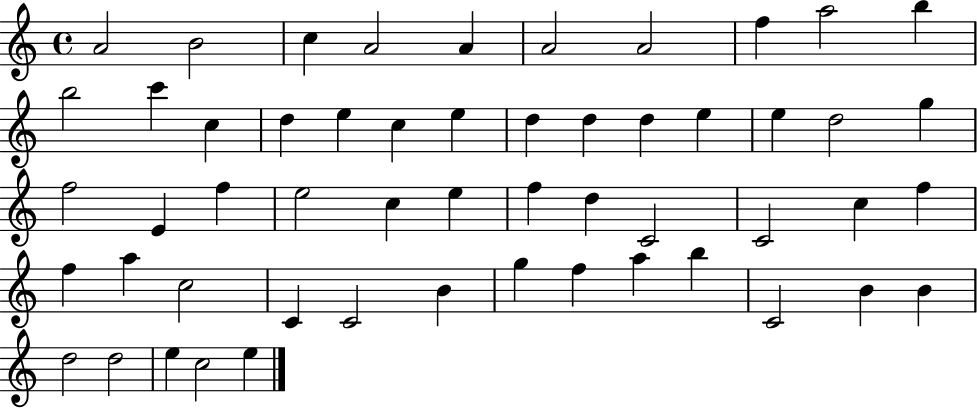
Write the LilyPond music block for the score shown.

{
  \clef treble
  \time 4/4
  \defaultTimeSignature
  \key c \major
  a'2 b'2 | c''4 a'2 a'4 | a'2 a'2 | f''4 a''2 b''4 | \break b''2 c'''4 c''4 | d''4 e''4 c''4 e''4 | d''4 d''4 d''4 e''4 | e''4 d''2 g''4 | \break f''2 e'4 f''4 | e''2 c''4 e''4 | f''4 d''4 c'2 | c'2 c''4 f''4 | \break f''4 a''4 c''2 | c'4 c'2 b'4 | g''4 f''4 a''4 b''4 | c'2 b'4 b'4 | \break d''2 d''2 | e''4 c''2 e''4 | \bar "|."
}